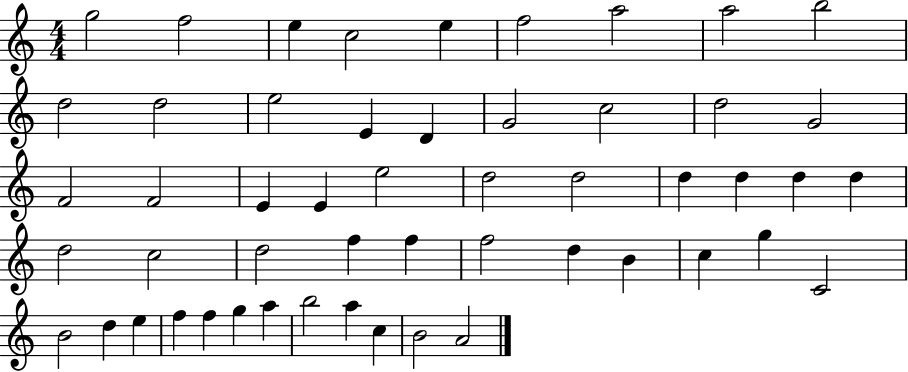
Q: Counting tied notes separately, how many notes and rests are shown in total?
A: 52